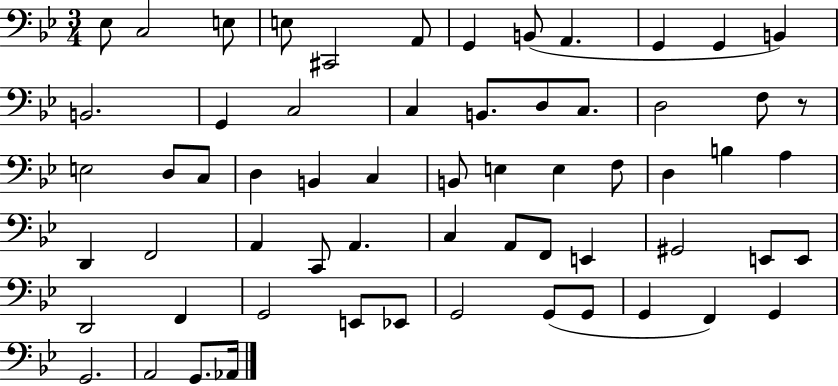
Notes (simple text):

Eb3/e C3/h E3/e E3/e C#2/h A2/e G2/q B2/e A2/q. G2/q G2/q B2/q B2/h. G2/q C3/h C3/q B2/e. D3/e C3/e. D3/h F3/e R/e E3/h D3/e C3/e D3/q B2/q C3/q B2/e E3/q E3/q F3/e D3/q B3/q A3/q D2/q F2/h A2/q C2/e A2/q. C3/q A2/e F2/e E2/q G#2/h E2/e E2/e D2/h F2/q G2/h E2/e Eb2/e G2/h G2/e G2/e G2/q F2/q G2/q G2/h. A2/h G2/e. Ab2/s